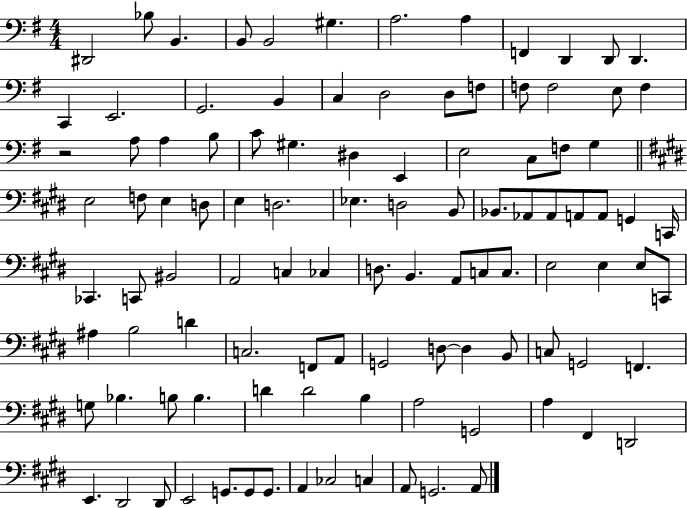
{
  \clef bass
  \numericTimeSignature
  \time 4/4
  \key g \major
  dis,2 bes8 b,4. | b,8 b,2 gis4. | a2. a4 | f,4 d,4 d,8 d,4. | \break c,4 e,2. | g,2. b,4 | c4 d2 d8 f8 | f8 f2 e8 f4 | \break r2 a8 a4 b8 | c'8 gis4. dis4 e,4 | e2 c8 f8 g4 | \bar "||" \break \key e \major e2 f8 e4 d8 | e4 d2. | ees4. d2 b,8 | bes,8. aes,8 aes,8 a,8 a,8 g,4 c,16 | \break ces,4. c,8 bis,2 | a,2 c4 ces4 | d8. b,4. a,8 c8 c8. | e2 e4 e8 c,8 | \break ais4 b2 d'4 | c2. f,8 a,8 | g,2 d8~ d4 b,8 | c8 g,2 f,4. | \break g8 bes4. b8 b4. | d'4 d'2 b4 | a2 g,2 | a4 fis,4 d,2 | \break e,4. dis,2 dis,8 | e,2 g,8. g,8 g,8. | a,4 ces2 c4 | a,8 g,2. a,8 | \break \bar "|."
}